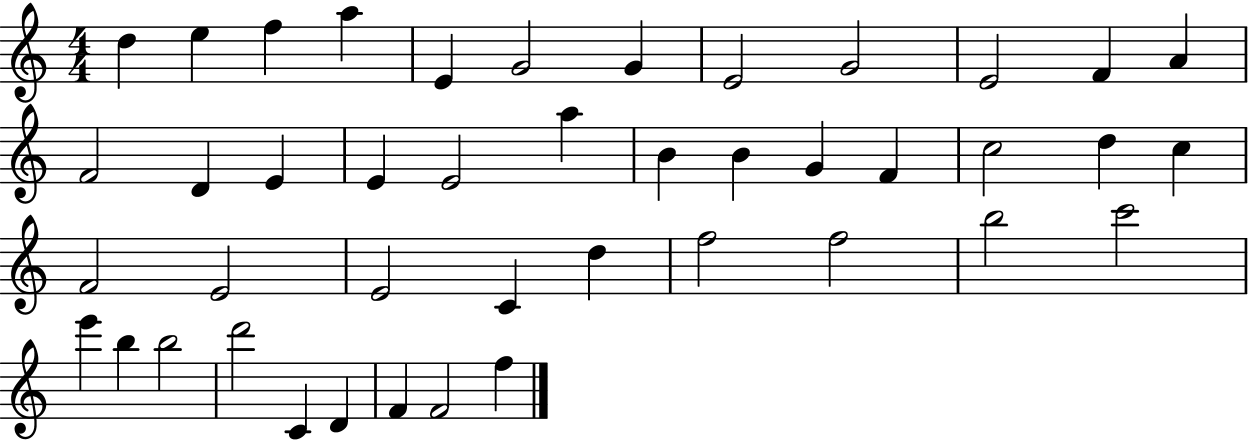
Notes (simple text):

D5/q E5/q F5/q A5/q E4/q G4/h G4/q E4/h G4/h E4/h F4/q A4/q F4/h D4/q E4/q E4/q E4/h A5/q B4/q B4/q G4/q F4/q C5/h D5/q C5/q F4/h E4/h E4/h C4/q D5/q F5/h F5/h B5/h C6/h E6/q B5/q B5/h D6/h C4/q D4/q F4/q F4/h F5/q